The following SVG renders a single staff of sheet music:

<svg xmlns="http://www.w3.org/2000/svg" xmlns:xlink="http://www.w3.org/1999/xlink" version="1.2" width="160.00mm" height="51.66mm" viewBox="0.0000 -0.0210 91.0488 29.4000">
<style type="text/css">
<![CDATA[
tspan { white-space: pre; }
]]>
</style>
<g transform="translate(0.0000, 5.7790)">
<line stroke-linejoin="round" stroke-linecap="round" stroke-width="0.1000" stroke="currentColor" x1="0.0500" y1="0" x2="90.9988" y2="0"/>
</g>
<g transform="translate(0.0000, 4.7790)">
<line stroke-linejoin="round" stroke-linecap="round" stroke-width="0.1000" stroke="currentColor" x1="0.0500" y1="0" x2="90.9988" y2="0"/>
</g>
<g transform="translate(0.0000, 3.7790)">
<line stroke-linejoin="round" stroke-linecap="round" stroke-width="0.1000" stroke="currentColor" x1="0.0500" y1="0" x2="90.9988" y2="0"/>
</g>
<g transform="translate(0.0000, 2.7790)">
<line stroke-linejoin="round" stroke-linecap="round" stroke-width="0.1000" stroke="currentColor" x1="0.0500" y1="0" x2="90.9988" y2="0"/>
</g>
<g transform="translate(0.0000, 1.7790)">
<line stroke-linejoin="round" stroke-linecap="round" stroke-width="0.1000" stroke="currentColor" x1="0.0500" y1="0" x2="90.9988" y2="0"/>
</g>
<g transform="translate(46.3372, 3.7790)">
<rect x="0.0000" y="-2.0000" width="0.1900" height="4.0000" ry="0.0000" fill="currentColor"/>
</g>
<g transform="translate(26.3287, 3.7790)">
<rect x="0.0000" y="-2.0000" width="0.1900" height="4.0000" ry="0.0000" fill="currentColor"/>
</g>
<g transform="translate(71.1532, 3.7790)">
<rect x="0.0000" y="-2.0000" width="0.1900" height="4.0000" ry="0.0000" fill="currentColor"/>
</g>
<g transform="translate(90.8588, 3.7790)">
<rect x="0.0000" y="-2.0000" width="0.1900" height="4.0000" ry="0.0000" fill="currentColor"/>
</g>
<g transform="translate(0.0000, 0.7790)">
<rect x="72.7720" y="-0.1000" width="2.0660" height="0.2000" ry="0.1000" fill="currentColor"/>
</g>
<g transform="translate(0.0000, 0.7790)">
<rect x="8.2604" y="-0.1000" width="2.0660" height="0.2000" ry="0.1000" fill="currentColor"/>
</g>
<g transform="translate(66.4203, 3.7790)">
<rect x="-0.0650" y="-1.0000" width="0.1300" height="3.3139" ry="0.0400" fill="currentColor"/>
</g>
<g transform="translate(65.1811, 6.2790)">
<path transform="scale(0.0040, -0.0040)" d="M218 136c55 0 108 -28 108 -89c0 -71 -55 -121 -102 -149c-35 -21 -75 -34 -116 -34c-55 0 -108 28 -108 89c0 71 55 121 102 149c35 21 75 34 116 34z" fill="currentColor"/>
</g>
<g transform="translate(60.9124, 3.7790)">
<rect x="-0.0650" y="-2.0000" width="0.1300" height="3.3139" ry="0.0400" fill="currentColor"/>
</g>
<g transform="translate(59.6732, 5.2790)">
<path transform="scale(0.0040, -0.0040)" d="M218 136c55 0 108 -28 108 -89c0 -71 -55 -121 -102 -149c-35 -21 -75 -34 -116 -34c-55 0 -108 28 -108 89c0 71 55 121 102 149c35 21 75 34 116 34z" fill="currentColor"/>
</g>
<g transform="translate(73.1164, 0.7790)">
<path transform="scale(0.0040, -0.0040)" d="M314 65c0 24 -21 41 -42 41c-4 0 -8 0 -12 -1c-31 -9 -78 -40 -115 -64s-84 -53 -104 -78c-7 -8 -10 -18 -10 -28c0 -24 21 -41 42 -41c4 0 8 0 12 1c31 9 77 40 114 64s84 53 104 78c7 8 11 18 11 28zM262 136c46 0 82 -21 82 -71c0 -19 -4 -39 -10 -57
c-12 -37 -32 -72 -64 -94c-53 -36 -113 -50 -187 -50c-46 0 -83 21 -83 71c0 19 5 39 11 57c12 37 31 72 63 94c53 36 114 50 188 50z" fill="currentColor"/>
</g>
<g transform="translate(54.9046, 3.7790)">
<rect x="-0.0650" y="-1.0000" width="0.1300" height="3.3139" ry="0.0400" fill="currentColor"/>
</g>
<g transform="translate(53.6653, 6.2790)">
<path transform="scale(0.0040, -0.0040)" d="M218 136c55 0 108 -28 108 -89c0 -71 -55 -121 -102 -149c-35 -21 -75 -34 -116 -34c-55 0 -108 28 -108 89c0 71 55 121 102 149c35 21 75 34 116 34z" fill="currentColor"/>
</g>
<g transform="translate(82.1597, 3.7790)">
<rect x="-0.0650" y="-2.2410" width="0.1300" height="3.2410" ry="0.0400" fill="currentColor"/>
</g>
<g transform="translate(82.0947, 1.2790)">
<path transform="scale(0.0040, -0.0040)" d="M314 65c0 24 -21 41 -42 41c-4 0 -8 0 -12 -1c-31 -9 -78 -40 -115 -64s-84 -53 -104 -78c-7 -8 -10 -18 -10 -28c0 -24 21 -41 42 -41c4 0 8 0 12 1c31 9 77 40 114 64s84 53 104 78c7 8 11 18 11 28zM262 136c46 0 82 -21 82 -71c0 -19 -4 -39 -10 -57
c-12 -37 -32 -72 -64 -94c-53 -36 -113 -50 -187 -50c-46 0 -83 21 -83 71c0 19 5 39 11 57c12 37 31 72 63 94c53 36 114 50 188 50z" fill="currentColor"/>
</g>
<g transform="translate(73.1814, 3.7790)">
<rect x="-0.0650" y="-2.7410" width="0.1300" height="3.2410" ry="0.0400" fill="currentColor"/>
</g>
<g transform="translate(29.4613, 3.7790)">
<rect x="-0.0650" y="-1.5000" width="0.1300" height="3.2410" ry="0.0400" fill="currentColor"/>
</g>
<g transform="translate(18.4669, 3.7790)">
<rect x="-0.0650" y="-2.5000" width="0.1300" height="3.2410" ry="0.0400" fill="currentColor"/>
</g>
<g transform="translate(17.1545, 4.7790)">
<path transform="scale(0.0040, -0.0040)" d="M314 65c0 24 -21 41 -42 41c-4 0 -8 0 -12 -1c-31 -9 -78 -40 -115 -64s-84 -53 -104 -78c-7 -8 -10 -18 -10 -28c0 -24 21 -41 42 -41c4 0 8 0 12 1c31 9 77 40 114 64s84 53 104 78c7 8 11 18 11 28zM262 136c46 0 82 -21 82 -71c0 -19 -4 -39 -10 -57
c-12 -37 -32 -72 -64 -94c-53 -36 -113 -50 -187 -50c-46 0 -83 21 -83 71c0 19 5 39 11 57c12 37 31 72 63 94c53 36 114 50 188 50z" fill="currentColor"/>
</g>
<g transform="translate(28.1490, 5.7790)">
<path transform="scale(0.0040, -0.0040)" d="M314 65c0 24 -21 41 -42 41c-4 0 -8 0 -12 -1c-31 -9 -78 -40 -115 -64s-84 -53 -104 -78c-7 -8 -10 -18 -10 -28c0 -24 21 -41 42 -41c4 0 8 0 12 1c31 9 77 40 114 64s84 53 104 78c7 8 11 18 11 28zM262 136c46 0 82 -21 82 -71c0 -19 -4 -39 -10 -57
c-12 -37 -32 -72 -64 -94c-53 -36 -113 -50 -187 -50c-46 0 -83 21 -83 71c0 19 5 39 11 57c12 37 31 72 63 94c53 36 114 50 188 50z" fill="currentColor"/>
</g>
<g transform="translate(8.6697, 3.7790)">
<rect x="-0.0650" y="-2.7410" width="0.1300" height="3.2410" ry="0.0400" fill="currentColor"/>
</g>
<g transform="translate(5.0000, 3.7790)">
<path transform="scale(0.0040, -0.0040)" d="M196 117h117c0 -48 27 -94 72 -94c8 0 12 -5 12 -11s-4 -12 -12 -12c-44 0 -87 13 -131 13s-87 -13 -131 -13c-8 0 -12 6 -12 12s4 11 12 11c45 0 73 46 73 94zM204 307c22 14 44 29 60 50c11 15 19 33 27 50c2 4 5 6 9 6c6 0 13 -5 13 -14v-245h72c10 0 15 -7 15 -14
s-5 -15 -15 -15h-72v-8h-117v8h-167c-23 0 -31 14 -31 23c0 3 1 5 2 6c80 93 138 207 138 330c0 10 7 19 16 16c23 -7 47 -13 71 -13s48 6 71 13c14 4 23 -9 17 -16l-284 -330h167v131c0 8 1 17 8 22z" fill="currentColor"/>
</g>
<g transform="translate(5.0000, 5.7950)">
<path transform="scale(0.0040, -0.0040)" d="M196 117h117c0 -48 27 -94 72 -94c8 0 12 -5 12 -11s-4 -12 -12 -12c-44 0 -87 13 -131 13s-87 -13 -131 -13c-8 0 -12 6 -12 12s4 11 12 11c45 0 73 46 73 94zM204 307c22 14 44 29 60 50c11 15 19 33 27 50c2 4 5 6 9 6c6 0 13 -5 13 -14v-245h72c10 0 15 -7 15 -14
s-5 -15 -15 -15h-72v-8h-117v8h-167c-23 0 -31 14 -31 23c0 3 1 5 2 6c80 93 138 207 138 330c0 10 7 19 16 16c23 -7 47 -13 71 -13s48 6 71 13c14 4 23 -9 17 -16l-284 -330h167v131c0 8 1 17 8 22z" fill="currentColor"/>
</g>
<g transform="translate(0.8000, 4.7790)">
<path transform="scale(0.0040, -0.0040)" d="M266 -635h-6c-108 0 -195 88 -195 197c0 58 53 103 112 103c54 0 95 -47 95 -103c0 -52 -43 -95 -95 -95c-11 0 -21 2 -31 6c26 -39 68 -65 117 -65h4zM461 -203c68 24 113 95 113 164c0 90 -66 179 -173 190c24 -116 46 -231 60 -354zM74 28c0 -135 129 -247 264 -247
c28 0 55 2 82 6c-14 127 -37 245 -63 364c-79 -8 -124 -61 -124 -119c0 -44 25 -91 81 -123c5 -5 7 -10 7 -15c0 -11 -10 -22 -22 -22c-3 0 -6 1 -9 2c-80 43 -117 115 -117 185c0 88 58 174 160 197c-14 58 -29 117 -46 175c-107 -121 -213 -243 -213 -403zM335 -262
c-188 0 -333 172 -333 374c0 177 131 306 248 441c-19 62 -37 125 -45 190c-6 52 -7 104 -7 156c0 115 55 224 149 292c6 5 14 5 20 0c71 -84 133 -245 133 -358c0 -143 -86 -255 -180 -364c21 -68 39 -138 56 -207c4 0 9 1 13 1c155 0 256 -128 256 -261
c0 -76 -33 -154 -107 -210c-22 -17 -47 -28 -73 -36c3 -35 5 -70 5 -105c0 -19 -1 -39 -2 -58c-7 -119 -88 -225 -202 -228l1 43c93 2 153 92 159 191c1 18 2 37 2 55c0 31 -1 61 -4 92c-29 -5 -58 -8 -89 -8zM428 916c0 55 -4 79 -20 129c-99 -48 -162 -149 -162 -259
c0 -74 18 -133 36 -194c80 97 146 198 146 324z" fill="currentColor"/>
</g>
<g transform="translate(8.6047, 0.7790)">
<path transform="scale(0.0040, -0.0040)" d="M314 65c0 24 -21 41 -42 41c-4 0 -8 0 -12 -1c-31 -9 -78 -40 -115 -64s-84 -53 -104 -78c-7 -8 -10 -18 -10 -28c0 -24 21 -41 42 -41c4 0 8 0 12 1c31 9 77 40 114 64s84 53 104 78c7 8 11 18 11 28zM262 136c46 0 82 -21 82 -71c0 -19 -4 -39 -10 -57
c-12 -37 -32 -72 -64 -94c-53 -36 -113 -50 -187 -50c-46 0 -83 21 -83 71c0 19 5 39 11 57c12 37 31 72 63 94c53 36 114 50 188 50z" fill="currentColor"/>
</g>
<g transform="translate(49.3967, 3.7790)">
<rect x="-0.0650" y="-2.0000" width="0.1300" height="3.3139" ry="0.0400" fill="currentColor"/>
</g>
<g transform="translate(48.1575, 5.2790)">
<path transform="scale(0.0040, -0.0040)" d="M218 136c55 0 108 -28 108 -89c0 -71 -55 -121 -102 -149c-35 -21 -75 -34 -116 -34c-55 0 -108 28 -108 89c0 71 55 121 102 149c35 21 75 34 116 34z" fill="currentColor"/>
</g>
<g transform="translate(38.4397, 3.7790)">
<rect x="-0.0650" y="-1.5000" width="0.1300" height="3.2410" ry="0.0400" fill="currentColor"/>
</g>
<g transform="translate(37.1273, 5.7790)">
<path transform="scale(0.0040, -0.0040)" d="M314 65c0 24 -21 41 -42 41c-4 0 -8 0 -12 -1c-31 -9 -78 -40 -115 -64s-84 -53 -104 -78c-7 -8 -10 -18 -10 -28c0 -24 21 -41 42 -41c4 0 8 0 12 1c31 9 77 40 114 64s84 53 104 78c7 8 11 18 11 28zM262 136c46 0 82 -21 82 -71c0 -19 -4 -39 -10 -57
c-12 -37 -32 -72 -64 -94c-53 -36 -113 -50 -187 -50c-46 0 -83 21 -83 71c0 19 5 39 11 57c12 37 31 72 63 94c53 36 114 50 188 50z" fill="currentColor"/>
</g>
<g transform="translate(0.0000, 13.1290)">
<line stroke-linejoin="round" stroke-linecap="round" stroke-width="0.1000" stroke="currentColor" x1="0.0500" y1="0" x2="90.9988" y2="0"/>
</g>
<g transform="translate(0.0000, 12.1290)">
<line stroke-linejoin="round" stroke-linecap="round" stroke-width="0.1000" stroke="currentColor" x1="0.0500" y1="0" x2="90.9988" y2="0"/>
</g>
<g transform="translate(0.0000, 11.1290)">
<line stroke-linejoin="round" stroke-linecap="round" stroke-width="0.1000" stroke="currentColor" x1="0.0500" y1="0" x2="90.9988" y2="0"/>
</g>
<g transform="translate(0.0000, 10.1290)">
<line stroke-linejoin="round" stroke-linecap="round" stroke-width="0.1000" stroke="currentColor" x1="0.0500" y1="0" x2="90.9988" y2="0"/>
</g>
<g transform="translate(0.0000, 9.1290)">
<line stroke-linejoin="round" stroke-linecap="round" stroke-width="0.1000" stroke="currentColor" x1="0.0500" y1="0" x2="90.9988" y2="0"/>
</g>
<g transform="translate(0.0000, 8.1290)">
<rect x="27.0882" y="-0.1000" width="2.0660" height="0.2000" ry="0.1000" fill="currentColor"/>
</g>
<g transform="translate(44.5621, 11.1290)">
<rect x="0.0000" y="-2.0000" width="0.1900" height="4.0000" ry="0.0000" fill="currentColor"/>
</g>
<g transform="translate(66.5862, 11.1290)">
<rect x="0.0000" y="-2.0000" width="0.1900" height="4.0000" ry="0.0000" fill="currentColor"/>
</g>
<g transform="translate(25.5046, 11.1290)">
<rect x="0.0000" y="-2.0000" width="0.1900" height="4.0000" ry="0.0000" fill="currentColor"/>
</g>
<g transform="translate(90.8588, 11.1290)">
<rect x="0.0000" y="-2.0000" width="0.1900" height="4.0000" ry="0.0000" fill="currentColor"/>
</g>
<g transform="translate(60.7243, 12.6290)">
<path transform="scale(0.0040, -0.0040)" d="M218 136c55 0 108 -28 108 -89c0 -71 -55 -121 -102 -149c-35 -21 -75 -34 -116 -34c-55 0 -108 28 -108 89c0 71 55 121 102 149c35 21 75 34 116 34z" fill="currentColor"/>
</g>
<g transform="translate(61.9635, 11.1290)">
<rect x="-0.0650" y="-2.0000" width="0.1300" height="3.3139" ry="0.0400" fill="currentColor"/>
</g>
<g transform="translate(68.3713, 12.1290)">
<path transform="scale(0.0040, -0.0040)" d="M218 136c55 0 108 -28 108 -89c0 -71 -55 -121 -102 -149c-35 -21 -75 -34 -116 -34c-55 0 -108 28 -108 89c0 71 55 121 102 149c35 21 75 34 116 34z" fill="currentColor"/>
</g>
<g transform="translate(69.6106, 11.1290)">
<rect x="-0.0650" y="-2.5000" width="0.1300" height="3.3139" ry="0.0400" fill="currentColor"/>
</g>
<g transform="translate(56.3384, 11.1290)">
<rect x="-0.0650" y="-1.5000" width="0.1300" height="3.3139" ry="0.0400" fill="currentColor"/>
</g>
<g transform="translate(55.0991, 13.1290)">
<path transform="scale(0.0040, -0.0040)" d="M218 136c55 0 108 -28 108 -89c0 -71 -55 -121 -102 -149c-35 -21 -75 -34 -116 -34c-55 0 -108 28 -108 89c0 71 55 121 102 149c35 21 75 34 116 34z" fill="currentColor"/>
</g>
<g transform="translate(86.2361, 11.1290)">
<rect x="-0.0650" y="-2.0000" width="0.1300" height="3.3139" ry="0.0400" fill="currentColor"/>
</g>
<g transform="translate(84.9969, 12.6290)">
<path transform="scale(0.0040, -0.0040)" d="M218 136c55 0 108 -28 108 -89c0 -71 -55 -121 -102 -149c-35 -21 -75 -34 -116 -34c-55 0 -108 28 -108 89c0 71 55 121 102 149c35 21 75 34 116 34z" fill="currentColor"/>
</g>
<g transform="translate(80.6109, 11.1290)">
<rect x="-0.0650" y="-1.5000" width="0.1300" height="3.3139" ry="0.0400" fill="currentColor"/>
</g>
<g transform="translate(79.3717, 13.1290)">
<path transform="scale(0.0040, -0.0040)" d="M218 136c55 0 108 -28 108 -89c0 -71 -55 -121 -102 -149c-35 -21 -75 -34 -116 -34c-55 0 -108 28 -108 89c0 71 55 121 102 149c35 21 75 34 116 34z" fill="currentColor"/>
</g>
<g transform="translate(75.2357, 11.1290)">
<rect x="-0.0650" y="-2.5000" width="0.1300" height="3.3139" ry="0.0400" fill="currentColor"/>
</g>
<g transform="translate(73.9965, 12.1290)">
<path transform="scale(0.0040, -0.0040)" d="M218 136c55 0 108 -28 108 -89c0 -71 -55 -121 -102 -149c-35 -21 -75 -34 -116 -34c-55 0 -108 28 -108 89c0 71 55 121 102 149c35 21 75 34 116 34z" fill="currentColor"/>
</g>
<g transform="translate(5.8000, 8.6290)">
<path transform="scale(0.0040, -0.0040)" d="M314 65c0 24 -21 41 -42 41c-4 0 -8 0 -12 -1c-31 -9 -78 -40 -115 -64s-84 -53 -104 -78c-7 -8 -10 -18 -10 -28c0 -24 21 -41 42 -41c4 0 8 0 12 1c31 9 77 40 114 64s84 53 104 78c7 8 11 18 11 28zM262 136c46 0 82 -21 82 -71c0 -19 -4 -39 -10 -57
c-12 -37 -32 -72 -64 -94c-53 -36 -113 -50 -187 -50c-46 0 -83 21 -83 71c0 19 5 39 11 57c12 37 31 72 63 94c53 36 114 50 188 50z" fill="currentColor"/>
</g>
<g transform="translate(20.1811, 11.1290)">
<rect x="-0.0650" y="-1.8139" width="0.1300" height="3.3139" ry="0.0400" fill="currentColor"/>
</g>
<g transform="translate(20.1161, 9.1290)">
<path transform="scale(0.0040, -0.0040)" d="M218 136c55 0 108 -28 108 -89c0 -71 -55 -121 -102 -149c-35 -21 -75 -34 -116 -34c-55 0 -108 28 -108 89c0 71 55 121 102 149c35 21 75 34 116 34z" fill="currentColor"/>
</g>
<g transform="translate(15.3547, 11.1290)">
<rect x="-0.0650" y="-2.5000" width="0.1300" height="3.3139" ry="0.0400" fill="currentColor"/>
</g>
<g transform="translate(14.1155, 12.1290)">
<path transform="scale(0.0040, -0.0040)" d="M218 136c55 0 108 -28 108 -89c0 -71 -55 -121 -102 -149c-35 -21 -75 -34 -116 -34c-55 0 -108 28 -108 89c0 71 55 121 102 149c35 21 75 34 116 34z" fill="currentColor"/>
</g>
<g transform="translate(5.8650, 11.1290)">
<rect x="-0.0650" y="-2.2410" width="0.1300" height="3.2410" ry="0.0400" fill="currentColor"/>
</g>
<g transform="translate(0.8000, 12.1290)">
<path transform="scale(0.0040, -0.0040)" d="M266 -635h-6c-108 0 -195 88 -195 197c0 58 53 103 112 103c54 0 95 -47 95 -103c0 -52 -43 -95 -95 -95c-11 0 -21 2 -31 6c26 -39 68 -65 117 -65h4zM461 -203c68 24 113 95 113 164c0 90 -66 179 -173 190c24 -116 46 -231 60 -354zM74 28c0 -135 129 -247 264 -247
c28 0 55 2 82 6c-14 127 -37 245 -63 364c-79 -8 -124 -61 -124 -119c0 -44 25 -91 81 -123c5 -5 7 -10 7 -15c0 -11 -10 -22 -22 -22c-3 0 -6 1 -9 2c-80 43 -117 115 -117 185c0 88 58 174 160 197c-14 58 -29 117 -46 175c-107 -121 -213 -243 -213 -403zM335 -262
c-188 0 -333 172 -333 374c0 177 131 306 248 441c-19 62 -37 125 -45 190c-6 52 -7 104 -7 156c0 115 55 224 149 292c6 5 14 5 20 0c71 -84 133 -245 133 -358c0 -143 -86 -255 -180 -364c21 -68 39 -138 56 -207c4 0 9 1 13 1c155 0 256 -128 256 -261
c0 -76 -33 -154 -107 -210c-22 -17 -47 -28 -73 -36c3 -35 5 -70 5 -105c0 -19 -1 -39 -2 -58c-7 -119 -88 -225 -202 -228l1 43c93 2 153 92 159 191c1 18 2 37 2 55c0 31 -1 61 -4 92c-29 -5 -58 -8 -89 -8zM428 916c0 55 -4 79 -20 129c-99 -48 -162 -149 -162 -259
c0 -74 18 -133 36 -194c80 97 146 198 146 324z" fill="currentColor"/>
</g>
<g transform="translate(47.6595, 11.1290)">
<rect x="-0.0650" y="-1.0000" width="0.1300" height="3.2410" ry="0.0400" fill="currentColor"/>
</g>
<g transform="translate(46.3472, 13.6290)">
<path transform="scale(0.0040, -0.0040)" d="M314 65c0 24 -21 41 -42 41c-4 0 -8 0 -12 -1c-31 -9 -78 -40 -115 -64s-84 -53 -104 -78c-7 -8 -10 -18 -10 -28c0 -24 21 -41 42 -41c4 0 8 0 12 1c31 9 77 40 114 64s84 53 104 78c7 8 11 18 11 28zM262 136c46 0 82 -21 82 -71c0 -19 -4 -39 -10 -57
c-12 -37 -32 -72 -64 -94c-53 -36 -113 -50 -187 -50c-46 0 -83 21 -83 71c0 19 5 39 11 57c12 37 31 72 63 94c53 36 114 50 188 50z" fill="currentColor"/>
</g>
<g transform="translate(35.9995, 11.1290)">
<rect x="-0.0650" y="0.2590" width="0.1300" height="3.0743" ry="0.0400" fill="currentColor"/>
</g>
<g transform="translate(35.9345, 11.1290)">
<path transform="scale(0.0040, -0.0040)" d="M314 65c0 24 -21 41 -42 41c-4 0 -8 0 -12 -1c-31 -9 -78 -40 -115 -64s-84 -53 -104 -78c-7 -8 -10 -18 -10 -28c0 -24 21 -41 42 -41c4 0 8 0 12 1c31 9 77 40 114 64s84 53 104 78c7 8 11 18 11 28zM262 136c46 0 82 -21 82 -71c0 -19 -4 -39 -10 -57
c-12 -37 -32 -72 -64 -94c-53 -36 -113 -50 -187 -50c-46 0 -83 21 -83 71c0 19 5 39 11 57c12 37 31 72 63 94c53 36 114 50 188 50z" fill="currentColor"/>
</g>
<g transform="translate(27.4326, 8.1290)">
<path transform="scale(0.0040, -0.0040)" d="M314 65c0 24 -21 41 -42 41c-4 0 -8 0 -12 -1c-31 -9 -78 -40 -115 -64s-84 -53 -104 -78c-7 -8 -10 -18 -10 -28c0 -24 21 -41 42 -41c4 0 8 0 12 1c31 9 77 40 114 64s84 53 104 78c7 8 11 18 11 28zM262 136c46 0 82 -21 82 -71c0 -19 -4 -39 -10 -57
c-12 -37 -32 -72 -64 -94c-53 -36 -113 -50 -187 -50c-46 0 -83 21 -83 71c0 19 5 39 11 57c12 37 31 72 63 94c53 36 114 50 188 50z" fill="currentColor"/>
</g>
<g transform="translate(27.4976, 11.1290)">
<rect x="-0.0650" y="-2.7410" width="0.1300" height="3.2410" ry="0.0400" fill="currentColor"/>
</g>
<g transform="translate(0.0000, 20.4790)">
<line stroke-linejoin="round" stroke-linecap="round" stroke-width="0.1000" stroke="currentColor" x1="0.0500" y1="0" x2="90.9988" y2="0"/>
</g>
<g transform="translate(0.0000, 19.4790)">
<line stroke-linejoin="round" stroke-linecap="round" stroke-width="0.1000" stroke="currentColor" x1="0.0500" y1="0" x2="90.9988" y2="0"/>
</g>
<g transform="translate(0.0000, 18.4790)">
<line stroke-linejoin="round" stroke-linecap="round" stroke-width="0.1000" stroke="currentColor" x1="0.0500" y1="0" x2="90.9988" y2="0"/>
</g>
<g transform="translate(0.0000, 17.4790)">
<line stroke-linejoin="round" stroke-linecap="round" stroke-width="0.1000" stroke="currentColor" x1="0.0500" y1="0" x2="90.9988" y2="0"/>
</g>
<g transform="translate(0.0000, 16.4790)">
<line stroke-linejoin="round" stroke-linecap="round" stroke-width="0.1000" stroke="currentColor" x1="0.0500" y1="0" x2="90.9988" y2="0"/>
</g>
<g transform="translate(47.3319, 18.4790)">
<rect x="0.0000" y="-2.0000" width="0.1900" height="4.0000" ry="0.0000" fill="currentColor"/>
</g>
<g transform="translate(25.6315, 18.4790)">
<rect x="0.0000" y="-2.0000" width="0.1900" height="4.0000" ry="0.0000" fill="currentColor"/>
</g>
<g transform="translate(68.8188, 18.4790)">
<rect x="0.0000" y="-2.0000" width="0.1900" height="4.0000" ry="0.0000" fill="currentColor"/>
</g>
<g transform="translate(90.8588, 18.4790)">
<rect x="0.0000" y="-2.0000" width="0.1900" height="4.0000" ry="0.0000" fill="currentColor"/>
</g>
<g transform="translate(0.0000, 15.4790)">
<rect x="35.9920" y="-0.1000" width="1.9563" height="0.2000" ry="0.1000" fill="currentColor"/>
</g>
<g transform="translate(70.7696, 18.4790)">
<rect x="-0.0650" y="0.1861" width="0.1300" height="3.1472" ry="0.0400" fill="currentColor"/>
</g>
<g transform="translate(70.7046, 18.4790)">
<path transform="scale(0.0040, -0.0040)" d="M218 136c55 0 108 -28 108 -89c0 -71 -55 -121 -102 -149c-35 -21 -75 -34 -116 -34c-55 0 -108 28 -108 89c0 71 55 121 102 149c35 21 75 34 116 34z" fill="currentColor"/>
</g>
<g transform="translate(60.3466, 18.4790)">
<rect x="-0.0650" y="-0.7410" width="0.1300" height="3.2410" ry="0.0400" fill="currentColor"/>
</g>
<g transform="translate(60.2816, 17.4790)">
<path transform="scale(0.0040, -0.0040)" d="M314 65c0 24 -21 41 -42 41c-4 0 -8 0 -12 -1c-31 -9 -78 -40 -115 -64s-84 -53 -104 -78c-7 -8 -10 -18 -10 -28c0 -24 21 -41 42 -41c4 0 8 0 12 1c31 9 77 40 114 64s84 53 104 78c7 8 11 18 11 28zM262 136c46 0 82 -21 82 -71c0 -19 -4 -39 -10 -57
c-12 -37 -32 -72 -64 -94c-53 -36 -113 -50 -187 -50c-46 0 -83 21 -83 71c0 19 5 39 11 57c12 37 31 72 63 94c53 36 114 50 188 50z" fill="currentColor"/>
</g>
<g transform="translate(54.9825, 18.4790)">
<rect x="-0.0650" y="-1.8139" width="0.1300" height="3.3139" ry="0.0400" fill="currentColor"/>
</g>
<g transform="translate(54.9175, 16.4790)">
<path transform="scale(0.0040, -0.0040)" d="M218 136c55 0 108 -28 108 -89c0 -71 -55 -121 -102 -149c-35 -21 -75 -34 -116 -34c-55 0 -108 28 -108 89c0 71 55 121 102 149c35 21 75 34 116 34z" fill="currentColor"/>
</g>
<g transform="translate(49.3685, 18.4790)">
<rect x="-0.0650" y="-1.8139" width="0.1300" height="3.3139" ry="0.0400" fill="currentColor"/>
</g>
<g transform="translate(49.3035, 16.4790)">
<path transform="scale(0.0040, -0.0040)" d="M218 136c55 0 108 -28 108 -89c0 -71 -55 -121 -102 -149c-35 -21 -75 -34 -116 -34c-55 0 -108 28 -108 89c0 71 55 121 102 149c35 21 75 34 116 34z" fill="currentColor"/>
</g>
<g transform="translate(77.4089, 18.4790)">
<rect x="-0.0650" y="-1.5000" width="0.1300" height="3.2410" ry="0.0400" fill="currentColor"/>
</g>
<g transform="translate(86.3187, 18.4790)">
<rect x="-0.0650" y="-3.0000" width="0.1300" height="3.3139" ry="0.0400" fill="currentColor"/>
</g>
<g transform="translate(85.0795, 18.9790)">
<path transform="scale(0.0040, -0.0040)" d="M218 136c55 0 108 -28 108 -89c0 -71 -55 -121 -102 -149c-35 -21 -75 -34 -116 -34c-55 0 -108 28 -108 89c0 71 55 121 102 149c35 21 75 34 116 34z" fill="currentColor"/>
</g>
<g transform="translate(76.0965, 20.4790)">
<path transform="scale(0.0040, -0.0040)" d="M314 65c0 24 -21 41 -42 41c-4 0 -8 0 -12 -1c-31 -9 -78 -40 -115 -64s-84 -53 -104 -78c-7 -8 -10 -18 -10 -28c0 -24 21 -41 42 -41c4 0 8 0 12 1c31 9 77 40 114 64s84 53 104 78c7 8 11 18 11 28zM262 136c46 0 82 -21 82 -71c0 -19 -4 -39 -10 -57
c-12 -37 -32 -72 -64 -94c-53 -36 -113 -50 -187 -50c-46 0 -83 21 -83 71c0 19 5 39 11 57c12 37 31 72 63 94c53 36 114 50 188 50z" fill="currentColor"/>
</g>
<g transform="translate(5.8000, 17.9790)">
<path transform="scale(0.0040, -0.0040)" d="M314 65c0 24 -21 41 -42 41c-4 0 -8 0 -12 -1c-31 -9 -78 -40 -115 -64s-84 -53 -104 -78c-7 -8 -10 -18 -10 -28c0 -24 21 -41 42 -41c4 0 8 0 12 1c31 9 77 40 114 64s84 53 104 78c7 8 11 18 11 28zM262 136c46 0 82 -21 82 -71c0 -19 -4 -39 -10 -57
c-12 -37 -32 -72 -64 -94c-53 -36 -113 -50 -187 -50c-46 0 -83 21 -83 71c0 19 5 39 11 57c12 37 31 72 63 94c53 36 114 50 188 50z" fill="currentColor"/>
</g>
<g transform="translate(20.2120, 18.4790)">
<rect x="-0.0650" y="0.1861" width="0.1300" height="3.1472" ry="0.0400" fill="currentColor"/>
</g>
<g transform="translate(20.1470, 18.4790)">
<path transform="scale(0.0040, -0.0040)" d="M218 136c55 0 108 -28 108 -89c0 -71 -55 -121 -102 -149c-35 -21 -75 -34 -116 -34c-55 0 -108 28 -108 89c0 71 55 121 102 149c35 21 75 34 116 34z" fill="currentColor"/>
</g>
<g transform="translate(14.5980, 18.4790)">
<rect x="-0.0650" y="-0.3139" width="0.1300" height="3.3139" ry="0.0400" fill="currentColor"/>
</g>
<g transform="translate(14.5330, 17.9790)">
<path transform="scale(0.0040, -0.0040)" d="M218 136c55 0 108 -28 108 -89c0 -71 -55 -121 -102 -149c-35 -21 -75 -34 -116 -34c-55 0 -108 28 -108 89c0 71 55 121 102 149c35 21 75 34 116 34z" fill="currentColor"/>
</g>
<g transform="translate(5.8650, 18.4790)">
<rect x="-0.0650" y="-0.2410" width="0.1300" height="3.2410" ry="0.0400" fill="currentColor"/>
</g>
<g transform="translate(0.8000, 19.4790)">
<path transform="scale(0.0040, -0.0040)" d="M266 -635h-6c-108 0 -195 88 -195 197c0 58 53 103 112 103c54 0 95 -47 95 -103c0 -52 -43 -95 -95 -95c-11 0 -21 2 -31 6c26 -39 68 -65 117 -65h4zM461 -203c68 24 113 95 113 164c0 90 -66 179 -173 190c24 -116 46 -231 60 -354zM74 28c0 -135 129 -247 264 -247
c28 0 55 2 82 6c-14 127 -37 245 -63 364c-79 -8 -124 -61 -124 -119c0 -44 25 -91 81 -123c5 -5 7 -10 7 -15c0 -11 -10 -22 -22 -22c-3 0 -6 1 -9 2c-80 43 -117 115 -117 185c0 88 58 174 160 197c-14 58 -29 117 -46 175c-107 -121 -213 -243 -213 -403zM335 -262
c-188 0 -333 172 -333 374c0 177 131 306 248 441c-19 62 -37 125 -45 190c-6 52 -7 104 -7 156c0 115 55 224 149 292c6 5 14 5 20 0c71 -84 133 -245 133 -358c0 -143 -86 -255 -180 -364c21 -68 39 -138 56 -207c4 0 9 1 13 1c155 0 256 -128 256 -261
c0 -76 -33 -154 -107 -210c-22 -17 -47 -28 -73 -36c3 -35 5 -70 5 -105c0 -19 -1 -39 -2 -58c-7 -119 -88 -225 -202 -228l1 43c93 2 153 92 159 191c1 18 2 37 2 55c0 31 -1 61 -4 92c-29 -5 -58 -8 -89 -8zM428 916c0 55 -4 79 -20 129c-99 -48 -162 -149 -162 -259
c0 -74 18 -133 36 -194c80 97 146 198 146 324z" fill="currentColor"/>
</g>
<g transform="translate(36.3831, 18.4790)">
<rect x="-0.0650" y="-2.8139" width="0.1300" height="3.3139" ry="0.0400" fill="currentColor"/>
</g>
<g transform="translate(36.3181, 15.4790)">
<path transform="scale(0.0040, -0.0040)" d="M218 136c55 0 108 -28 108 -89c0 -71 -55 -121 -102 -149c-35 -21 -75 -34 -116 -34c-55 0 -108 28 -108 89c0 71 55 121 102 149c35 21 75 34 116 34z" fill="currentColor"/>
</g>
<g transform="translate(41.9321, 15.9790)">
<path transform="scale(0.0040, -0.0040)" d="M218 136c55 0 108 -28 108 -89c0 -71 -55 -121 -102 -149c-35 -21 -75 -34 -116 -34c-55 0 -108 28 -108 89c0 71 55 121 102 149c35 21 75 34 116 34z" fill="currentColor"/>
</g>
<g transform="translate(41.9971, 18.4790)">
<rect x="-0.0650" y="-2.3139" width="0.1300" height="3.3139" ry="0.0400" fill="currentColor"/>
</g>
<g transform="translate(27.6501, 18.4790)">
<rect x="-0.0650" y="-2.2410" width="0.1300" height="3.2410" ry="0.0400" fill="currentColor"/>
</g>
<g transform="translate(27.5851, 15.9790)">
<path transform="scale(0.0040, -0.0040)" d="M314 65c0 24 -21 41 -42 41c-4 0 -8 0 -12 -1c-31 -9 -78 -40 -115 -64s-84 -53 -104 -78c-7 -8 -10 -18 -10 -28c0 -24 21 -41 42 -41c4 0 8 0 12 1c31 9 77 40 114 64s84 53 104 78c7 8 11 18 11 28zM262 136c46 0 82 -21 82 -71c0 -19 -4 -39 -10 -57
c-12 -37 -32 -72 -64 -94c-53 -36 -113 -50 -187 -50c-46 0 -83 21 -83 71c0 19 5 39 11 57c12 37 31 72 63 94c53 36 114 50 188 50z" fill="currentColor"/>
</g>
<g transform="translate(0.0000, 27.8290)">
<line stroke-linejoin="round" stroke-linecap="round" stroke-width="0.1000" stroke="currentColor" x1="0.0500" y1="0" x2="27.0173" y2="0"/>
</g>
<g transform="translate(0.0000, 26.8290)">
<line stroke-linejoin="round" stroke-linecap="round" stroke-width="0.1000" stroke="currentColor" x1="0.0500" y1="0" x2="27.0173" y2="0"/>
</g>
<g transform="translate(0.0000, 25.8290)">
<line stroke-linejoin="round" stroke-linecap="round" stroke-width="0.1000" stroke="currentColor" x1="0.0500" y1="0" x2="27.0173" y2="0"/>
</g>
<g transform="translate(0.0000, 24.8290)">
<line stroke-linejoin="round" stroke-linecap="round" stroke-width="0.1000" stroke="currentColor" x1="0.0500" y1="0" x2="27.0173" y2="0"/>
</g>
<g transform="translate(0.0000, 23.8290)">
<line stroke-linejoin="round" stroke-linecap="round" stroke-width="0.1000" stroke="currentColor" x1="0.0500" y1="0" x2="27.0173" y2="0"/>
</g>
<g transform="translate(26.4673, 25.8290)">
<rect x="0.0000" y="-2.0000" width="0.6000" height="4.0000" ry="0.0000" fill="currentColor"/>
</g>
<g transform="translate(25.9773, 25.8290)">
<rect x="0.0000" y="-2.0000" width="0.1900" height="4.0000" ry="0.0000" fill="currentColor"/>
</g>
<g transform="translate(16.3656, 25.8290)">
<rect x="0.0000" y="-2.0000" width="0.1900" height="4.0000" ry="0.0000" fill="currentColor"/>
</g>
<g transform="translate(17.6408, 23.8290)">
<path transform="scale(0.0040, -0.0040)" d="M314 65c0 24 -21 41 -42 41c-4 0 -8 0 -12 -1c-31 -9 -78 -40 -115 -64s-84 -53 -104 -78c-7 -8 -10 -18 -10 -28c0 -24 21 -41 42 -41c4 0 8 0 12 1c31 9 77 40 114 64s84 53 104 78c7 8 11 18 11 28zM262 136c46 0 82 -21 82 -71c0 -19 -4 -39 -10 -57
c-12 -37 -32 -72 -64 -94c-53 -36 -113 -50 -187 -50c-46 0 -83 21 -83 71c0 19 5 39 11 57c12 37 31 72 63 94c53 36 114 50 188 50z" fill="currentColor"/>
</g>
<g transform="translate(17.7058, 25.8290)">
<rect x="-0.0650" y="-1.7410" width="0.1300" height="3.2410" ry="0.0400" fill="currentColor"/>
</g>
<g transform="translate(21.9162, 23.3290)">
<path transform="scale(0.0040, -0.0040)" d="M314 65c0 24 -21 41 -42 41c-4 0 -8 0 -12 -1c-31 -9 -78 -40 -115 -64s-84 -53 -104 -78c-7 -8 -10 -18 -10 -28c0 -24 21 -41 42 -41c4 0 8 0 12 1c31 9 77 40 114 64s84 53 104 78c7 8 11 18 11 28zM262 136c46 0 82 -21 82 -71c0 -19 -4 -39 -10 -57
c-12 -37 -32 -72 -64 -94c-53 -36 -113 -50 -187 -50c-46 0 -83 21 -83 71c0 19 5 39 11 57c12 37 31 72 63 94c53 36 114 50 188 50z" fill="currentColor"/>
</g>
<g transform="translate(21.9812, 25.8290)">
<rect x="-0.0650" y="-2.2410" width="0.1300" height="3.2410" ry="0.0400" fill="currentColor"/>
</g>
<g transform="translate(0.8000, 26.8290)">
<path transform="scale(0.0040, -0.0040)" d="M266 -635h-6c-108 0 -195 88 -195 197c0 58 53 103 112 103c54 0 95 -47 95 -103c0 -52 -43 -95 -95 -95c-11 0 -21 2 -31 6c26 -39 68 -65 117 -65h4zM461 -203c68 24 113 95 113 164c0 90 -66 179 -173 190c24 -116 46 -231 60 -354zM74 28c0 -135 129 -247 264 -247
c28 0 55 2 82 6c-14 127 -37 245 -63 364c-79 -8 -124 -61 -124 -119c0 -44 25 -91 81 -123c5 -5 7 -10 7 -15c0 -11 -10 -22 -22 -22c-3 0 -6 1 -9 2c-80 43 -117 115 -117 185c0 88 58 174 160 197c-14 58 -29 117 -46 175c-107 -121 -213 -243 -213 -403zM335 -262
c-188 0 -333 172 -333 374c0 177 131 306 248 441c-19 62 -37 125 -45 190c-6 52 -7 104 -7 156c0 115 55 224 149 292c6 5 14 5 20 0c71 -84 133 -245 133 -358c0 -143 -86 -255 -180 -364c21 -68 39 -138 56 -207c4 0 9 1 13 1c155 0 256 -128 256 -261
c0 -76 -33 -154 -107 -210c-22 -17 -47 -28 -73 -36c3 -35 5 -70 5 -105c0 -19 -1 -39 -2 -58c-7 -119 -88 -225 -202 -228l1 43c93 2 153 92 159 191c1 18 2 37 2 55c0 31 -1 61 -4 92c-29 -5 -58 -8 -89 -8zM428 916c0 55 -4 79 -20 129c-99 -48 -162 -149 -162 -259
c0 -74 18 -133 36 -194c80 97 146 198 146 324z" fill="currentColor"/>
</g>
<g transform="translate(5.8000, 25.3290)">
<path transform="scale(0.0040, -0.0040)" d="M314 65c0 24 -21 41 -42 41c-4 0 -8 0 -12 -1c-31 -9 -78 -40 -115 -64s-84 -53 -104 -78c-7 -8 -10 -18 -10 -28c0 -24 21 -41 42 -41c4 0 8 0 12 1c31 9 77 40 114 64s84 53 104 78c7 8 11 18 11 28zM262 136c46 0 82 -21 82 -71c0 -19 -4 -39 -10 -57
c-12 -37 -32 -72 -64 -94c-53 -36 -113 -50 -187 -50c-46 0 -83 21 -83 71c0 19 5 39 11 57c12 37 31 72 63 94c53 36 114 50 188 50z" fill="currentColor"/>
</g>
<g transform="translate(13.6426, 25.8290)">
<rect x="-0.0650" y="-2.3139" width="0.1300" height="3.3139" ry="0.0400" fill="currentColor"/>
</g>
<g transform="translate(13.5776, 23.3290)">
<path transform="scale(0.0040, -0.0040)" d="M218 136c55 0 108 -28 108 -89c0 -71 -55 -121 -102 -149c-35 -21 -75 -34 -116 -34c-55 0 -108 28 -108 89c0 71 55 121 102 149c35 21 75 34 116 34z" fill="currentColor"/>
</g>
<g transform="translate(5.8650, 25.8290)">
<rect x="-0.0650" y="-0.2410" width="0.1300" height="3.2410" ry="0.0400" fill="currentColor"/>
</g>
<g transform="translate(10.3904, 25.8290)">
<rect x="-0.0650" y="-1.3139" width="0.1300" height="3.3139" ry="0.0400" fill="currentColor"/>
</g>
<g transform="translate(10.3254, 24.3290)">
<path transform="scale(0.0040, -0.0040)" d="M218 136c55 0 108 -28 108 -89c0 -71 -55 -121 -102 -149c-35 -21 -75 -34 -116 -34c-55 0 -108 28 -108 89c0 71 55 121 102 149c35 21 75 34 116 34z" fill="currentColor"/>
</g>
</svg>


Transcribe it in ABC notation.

X:1
T:
M:4/4
L:1/8
K:C
a4 G4 | E4 E4 | F2 D2 F2 D2 | a4 g4 |
g4 G2 f2 | a4 B4 | D4 E2 F2 | G2 G2 E2 F2 |
c4 c2 B2 | g4 a2 g2 | f2 f2 d4 | B2 E4 A2 |
c4 e2 g2 | f4 g4 |]